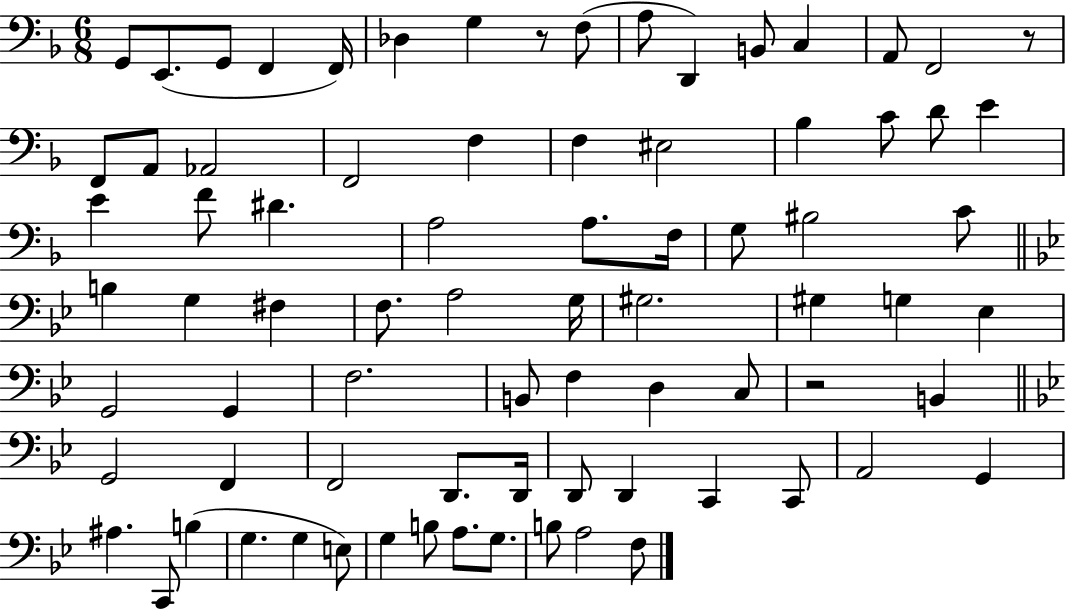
G2/e E2/e. G2/e F2/q F2/s Db3/q G3/q R/e F3/e A3/e D2/q B2/e C3/q A2/e F2/h R/e F2/e A2/e Ab2/h F2/h F3/q F3/q E#3/h Bb3/q C4/e D4/e E4/q E4/q F4/e D#4/q. A3/h A3/e. F3/s G3/e B#3/h C4/e B3/q G3/q F#3/q F3/e. A3/h G3/s G#3/h. G#3/q G3/q Eb3/q G2/h G2/q F3/h. B2/e F3/q D3/q C3/e R/h B2/q G2/h F2/q F2/h D2/e. D2/s D2/e D2/q C2/q C2/e A2/h G2/q A#3/q. C2/e B3/q G3/q. G3/q E3/e G3/q B3/e A3/e. G3/e. B3/e A3/h F3/e